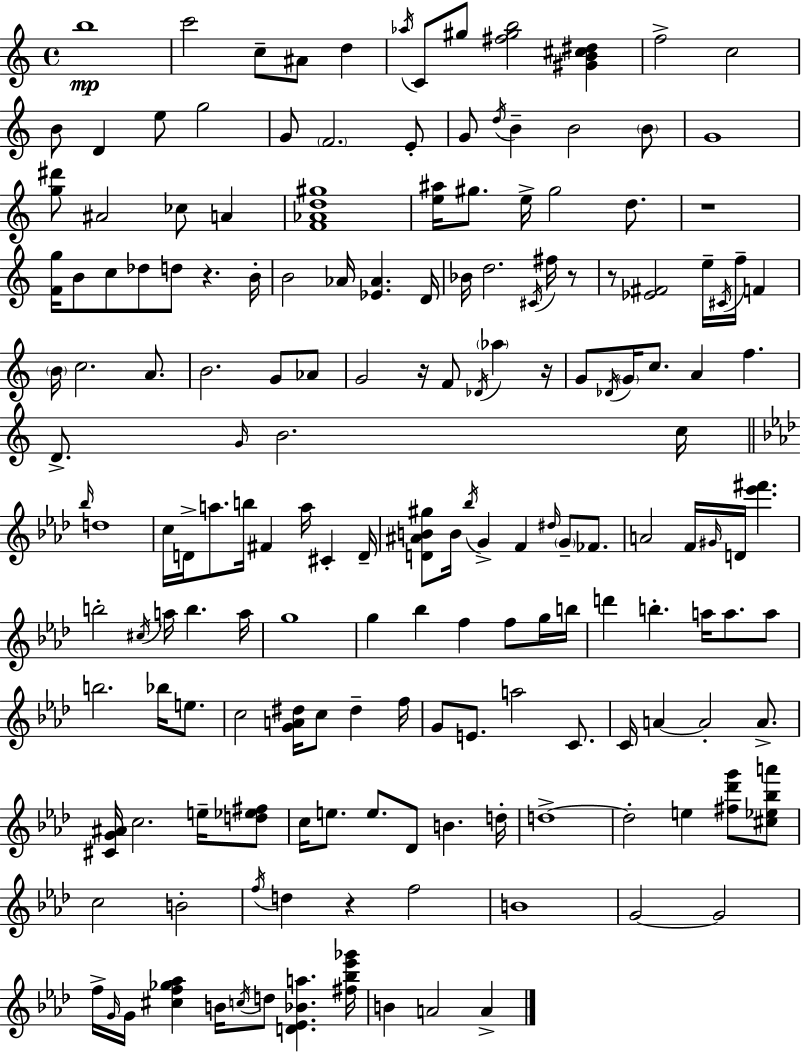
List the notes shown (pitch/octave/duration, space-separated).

B5/w C6/h C5/e A#4/e D5/q {Ab5/s} C4/e G#5/e [F#5,G#5,B5]/h [G#4,B4,C#5,D#5]/q F5/h C5/h B4/e D4/q E5/e G5/h G4/e F4/h. E4/e G4/e {D5/s} B4/q B4/h B4/e G4/w [G5,D#6]/e A#4/h Cb5/e A4/q [F4,Ab4,D5,G#5]/w [E5,A#5]/s G#5/e. E5/s G#5/h D5/e. R/w [F4,G5]/s B4/e C5/e Db5/e D5/e R/q. B4/s B4/h Ab4/s [Eb4,Ab4]/q. D4/s Bb4/s D5/h. {C#4/s} F#5/s R/e R/e [Eb4,F#4]/h E5/s {C#4/s} F5/s F4/q B4/s C5/h. A4/e. B4/h. G4/e Ab4/e G4/h R/s F4/e {Db4/s} Ab5/q R/s G4/e {Db4/s} G4/s C5/e. A4/q F5/q. D4/e. {G4/s} B4/h. C5/s {Bb5/s} D5/w C5/s D4/s A5/e. B5/s F#4/q A5/s C#4/q D4/s [D4,A#4,B4,G#5]/e B4/s {Bb5/s} G4/q F4/q {D#5/s} G4/e Fb4/e. A4/h F4/s {G#4/s} D4/s [Eb6,F#6]/q. B5/h {C#5/s} A5/s B5/q. A5/s G5/w G5/q Bb5/q F5/q F5/e G5/s B5/s D6/q B5/q. A5/s A5/e. A5/e B5/h. Bb5/s E5/e. C5/h [G4,A4,D#5]/s C5/e D#5/q F5/s G4/e E4/e. A5/h C4/e. C4/s A4/q A4/h A4/e. [C#4,G4,A#4]/s C5/h. E5/s [D5,Eb5,F#5]/e C5/s E5/e. E5/e. Db4/e B4/q. D5/s D5/w D5/h E5/q [F#5,Db6,G6]/e [C#5,Eb5,Bb5,A6]/e C5/h B4/h {F5/s} D5/q R/q F5/h B4/w G4/h G4/h F5/s {G4/s} G4/s [C#5,F5,Gb5,Ab5]/q B4/s {C5/s} D5/e [D4,Eb4,Bb4,A5]/q. [F#5,Bb5,Eb6,Gb6]/s B4/q A4/h A4/q